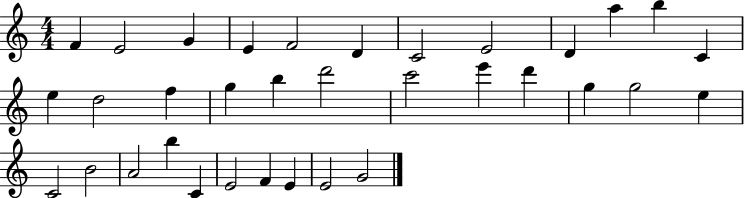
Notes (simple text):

F4/q E4/h G4/q E4/q F4/h D4/q C4/h E4/h D4/q A5/q B5/q C4/q E5/q D5/h F5/q G5/q B5/q D6/h C6/h E6/q D6/q G5/q G5/h E5/q C4/h B4/h A4/h B5/q C4/q E4/h F4/q E4/q E4/h G4/h